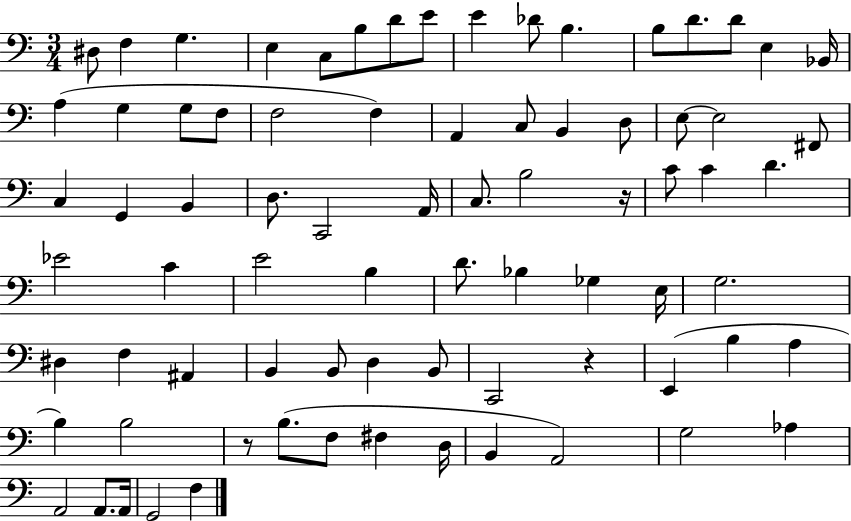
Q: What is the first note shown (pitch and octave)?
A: D#3